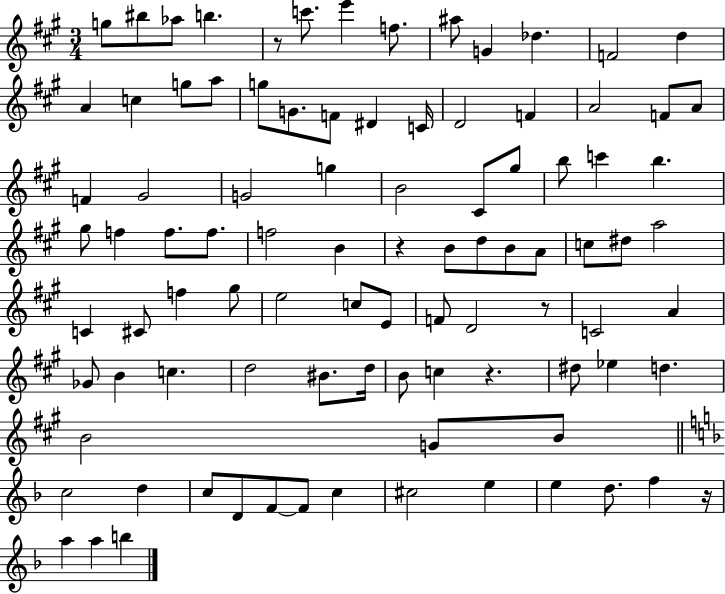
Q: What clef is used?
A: treble